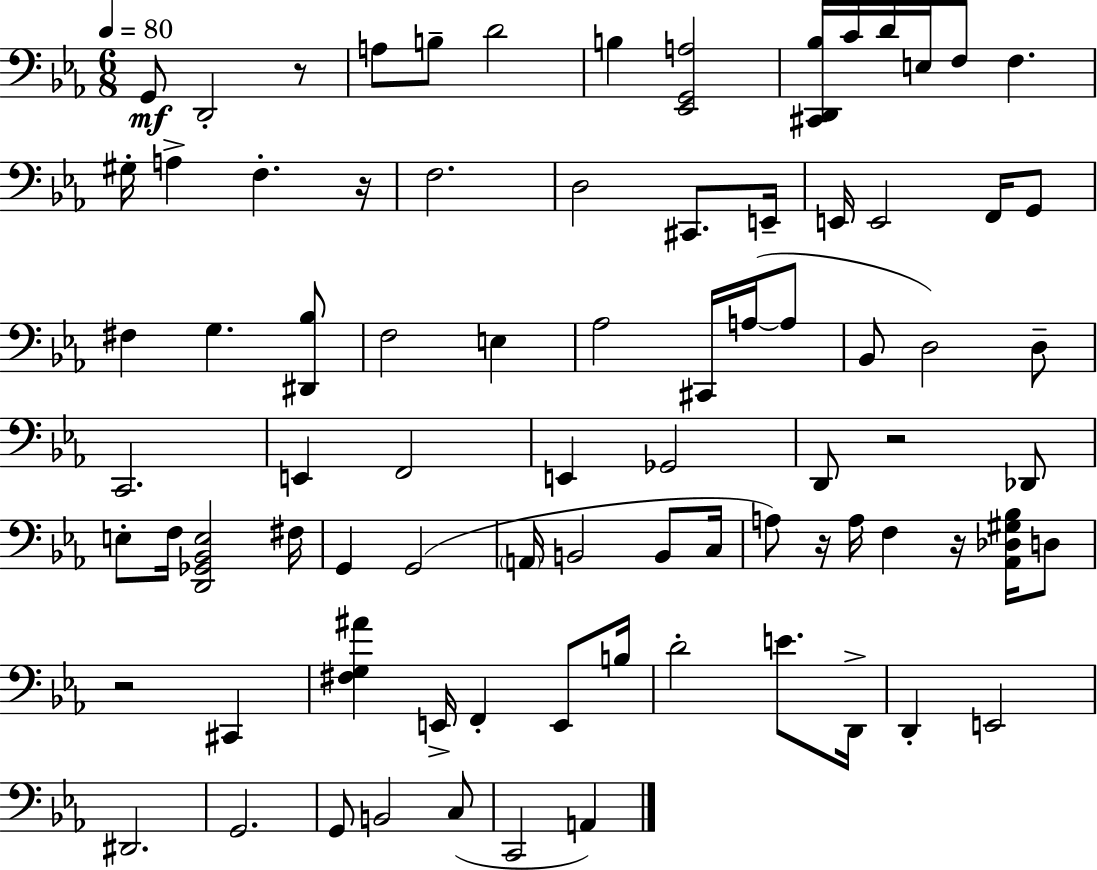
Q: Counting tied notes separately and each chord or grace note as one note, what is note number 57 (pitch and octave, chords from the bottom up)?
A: [Ab2,Db3,G#3,Bb3]